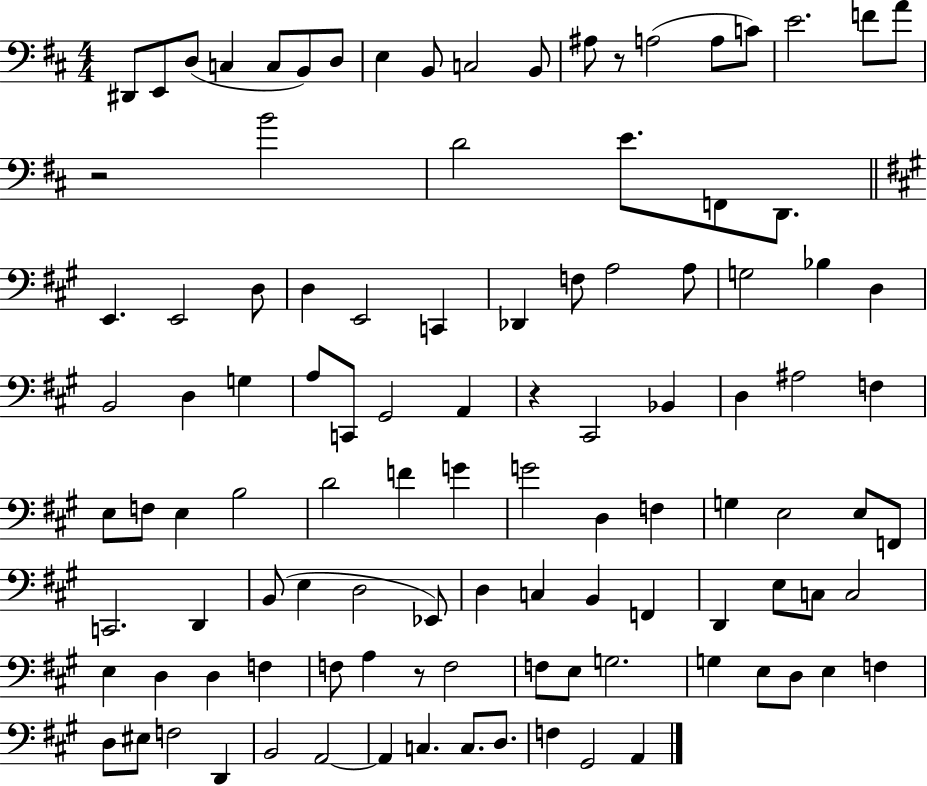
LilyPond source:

{
  \clef bass
  \numericTimeSignature
  \time 4/4
  \key d \major
  dis,8 e,8 d8( c4 c8 b,8) d8 | e4 b,8 c2 b,8 | ais8 r8 a2( a8 c'8) | e'2. f'8 a'8 | \break r2 b'2 | d'2 e'8. f,8 d,8. | \bar "||" \break \key a \major e,4. e,2 d8 | d4 e,2 c,4 | des,4 f8 a2 a8 | g2 bes4 d4 | \break b,2 d4 g4 | a8 c,8 gis,2 a,4 | r4 cis,2 bes,4 | d4 ais2 f4 | \break e8 f8 e4 b2 | d'2 f'4 g'4 | g'2 d4 f4 | g4 e2 e8 f,8 | \break c,2. d,4 | b,8( e4 d2 ees,8) | d4 c4 b,4 f,4 | d,4 e8 c8 c2 | \break e4 d4 d4 f4 | f8 a4 r8 f2 | f8 e8 g2. | g4 e8 d8 e4 f4 | \break d8 eis8 f2 d,4 | b,2 a,2~ | a,4 c4. c8. d8. | f4 gis,2 a,4 | \break \bar "|."
}